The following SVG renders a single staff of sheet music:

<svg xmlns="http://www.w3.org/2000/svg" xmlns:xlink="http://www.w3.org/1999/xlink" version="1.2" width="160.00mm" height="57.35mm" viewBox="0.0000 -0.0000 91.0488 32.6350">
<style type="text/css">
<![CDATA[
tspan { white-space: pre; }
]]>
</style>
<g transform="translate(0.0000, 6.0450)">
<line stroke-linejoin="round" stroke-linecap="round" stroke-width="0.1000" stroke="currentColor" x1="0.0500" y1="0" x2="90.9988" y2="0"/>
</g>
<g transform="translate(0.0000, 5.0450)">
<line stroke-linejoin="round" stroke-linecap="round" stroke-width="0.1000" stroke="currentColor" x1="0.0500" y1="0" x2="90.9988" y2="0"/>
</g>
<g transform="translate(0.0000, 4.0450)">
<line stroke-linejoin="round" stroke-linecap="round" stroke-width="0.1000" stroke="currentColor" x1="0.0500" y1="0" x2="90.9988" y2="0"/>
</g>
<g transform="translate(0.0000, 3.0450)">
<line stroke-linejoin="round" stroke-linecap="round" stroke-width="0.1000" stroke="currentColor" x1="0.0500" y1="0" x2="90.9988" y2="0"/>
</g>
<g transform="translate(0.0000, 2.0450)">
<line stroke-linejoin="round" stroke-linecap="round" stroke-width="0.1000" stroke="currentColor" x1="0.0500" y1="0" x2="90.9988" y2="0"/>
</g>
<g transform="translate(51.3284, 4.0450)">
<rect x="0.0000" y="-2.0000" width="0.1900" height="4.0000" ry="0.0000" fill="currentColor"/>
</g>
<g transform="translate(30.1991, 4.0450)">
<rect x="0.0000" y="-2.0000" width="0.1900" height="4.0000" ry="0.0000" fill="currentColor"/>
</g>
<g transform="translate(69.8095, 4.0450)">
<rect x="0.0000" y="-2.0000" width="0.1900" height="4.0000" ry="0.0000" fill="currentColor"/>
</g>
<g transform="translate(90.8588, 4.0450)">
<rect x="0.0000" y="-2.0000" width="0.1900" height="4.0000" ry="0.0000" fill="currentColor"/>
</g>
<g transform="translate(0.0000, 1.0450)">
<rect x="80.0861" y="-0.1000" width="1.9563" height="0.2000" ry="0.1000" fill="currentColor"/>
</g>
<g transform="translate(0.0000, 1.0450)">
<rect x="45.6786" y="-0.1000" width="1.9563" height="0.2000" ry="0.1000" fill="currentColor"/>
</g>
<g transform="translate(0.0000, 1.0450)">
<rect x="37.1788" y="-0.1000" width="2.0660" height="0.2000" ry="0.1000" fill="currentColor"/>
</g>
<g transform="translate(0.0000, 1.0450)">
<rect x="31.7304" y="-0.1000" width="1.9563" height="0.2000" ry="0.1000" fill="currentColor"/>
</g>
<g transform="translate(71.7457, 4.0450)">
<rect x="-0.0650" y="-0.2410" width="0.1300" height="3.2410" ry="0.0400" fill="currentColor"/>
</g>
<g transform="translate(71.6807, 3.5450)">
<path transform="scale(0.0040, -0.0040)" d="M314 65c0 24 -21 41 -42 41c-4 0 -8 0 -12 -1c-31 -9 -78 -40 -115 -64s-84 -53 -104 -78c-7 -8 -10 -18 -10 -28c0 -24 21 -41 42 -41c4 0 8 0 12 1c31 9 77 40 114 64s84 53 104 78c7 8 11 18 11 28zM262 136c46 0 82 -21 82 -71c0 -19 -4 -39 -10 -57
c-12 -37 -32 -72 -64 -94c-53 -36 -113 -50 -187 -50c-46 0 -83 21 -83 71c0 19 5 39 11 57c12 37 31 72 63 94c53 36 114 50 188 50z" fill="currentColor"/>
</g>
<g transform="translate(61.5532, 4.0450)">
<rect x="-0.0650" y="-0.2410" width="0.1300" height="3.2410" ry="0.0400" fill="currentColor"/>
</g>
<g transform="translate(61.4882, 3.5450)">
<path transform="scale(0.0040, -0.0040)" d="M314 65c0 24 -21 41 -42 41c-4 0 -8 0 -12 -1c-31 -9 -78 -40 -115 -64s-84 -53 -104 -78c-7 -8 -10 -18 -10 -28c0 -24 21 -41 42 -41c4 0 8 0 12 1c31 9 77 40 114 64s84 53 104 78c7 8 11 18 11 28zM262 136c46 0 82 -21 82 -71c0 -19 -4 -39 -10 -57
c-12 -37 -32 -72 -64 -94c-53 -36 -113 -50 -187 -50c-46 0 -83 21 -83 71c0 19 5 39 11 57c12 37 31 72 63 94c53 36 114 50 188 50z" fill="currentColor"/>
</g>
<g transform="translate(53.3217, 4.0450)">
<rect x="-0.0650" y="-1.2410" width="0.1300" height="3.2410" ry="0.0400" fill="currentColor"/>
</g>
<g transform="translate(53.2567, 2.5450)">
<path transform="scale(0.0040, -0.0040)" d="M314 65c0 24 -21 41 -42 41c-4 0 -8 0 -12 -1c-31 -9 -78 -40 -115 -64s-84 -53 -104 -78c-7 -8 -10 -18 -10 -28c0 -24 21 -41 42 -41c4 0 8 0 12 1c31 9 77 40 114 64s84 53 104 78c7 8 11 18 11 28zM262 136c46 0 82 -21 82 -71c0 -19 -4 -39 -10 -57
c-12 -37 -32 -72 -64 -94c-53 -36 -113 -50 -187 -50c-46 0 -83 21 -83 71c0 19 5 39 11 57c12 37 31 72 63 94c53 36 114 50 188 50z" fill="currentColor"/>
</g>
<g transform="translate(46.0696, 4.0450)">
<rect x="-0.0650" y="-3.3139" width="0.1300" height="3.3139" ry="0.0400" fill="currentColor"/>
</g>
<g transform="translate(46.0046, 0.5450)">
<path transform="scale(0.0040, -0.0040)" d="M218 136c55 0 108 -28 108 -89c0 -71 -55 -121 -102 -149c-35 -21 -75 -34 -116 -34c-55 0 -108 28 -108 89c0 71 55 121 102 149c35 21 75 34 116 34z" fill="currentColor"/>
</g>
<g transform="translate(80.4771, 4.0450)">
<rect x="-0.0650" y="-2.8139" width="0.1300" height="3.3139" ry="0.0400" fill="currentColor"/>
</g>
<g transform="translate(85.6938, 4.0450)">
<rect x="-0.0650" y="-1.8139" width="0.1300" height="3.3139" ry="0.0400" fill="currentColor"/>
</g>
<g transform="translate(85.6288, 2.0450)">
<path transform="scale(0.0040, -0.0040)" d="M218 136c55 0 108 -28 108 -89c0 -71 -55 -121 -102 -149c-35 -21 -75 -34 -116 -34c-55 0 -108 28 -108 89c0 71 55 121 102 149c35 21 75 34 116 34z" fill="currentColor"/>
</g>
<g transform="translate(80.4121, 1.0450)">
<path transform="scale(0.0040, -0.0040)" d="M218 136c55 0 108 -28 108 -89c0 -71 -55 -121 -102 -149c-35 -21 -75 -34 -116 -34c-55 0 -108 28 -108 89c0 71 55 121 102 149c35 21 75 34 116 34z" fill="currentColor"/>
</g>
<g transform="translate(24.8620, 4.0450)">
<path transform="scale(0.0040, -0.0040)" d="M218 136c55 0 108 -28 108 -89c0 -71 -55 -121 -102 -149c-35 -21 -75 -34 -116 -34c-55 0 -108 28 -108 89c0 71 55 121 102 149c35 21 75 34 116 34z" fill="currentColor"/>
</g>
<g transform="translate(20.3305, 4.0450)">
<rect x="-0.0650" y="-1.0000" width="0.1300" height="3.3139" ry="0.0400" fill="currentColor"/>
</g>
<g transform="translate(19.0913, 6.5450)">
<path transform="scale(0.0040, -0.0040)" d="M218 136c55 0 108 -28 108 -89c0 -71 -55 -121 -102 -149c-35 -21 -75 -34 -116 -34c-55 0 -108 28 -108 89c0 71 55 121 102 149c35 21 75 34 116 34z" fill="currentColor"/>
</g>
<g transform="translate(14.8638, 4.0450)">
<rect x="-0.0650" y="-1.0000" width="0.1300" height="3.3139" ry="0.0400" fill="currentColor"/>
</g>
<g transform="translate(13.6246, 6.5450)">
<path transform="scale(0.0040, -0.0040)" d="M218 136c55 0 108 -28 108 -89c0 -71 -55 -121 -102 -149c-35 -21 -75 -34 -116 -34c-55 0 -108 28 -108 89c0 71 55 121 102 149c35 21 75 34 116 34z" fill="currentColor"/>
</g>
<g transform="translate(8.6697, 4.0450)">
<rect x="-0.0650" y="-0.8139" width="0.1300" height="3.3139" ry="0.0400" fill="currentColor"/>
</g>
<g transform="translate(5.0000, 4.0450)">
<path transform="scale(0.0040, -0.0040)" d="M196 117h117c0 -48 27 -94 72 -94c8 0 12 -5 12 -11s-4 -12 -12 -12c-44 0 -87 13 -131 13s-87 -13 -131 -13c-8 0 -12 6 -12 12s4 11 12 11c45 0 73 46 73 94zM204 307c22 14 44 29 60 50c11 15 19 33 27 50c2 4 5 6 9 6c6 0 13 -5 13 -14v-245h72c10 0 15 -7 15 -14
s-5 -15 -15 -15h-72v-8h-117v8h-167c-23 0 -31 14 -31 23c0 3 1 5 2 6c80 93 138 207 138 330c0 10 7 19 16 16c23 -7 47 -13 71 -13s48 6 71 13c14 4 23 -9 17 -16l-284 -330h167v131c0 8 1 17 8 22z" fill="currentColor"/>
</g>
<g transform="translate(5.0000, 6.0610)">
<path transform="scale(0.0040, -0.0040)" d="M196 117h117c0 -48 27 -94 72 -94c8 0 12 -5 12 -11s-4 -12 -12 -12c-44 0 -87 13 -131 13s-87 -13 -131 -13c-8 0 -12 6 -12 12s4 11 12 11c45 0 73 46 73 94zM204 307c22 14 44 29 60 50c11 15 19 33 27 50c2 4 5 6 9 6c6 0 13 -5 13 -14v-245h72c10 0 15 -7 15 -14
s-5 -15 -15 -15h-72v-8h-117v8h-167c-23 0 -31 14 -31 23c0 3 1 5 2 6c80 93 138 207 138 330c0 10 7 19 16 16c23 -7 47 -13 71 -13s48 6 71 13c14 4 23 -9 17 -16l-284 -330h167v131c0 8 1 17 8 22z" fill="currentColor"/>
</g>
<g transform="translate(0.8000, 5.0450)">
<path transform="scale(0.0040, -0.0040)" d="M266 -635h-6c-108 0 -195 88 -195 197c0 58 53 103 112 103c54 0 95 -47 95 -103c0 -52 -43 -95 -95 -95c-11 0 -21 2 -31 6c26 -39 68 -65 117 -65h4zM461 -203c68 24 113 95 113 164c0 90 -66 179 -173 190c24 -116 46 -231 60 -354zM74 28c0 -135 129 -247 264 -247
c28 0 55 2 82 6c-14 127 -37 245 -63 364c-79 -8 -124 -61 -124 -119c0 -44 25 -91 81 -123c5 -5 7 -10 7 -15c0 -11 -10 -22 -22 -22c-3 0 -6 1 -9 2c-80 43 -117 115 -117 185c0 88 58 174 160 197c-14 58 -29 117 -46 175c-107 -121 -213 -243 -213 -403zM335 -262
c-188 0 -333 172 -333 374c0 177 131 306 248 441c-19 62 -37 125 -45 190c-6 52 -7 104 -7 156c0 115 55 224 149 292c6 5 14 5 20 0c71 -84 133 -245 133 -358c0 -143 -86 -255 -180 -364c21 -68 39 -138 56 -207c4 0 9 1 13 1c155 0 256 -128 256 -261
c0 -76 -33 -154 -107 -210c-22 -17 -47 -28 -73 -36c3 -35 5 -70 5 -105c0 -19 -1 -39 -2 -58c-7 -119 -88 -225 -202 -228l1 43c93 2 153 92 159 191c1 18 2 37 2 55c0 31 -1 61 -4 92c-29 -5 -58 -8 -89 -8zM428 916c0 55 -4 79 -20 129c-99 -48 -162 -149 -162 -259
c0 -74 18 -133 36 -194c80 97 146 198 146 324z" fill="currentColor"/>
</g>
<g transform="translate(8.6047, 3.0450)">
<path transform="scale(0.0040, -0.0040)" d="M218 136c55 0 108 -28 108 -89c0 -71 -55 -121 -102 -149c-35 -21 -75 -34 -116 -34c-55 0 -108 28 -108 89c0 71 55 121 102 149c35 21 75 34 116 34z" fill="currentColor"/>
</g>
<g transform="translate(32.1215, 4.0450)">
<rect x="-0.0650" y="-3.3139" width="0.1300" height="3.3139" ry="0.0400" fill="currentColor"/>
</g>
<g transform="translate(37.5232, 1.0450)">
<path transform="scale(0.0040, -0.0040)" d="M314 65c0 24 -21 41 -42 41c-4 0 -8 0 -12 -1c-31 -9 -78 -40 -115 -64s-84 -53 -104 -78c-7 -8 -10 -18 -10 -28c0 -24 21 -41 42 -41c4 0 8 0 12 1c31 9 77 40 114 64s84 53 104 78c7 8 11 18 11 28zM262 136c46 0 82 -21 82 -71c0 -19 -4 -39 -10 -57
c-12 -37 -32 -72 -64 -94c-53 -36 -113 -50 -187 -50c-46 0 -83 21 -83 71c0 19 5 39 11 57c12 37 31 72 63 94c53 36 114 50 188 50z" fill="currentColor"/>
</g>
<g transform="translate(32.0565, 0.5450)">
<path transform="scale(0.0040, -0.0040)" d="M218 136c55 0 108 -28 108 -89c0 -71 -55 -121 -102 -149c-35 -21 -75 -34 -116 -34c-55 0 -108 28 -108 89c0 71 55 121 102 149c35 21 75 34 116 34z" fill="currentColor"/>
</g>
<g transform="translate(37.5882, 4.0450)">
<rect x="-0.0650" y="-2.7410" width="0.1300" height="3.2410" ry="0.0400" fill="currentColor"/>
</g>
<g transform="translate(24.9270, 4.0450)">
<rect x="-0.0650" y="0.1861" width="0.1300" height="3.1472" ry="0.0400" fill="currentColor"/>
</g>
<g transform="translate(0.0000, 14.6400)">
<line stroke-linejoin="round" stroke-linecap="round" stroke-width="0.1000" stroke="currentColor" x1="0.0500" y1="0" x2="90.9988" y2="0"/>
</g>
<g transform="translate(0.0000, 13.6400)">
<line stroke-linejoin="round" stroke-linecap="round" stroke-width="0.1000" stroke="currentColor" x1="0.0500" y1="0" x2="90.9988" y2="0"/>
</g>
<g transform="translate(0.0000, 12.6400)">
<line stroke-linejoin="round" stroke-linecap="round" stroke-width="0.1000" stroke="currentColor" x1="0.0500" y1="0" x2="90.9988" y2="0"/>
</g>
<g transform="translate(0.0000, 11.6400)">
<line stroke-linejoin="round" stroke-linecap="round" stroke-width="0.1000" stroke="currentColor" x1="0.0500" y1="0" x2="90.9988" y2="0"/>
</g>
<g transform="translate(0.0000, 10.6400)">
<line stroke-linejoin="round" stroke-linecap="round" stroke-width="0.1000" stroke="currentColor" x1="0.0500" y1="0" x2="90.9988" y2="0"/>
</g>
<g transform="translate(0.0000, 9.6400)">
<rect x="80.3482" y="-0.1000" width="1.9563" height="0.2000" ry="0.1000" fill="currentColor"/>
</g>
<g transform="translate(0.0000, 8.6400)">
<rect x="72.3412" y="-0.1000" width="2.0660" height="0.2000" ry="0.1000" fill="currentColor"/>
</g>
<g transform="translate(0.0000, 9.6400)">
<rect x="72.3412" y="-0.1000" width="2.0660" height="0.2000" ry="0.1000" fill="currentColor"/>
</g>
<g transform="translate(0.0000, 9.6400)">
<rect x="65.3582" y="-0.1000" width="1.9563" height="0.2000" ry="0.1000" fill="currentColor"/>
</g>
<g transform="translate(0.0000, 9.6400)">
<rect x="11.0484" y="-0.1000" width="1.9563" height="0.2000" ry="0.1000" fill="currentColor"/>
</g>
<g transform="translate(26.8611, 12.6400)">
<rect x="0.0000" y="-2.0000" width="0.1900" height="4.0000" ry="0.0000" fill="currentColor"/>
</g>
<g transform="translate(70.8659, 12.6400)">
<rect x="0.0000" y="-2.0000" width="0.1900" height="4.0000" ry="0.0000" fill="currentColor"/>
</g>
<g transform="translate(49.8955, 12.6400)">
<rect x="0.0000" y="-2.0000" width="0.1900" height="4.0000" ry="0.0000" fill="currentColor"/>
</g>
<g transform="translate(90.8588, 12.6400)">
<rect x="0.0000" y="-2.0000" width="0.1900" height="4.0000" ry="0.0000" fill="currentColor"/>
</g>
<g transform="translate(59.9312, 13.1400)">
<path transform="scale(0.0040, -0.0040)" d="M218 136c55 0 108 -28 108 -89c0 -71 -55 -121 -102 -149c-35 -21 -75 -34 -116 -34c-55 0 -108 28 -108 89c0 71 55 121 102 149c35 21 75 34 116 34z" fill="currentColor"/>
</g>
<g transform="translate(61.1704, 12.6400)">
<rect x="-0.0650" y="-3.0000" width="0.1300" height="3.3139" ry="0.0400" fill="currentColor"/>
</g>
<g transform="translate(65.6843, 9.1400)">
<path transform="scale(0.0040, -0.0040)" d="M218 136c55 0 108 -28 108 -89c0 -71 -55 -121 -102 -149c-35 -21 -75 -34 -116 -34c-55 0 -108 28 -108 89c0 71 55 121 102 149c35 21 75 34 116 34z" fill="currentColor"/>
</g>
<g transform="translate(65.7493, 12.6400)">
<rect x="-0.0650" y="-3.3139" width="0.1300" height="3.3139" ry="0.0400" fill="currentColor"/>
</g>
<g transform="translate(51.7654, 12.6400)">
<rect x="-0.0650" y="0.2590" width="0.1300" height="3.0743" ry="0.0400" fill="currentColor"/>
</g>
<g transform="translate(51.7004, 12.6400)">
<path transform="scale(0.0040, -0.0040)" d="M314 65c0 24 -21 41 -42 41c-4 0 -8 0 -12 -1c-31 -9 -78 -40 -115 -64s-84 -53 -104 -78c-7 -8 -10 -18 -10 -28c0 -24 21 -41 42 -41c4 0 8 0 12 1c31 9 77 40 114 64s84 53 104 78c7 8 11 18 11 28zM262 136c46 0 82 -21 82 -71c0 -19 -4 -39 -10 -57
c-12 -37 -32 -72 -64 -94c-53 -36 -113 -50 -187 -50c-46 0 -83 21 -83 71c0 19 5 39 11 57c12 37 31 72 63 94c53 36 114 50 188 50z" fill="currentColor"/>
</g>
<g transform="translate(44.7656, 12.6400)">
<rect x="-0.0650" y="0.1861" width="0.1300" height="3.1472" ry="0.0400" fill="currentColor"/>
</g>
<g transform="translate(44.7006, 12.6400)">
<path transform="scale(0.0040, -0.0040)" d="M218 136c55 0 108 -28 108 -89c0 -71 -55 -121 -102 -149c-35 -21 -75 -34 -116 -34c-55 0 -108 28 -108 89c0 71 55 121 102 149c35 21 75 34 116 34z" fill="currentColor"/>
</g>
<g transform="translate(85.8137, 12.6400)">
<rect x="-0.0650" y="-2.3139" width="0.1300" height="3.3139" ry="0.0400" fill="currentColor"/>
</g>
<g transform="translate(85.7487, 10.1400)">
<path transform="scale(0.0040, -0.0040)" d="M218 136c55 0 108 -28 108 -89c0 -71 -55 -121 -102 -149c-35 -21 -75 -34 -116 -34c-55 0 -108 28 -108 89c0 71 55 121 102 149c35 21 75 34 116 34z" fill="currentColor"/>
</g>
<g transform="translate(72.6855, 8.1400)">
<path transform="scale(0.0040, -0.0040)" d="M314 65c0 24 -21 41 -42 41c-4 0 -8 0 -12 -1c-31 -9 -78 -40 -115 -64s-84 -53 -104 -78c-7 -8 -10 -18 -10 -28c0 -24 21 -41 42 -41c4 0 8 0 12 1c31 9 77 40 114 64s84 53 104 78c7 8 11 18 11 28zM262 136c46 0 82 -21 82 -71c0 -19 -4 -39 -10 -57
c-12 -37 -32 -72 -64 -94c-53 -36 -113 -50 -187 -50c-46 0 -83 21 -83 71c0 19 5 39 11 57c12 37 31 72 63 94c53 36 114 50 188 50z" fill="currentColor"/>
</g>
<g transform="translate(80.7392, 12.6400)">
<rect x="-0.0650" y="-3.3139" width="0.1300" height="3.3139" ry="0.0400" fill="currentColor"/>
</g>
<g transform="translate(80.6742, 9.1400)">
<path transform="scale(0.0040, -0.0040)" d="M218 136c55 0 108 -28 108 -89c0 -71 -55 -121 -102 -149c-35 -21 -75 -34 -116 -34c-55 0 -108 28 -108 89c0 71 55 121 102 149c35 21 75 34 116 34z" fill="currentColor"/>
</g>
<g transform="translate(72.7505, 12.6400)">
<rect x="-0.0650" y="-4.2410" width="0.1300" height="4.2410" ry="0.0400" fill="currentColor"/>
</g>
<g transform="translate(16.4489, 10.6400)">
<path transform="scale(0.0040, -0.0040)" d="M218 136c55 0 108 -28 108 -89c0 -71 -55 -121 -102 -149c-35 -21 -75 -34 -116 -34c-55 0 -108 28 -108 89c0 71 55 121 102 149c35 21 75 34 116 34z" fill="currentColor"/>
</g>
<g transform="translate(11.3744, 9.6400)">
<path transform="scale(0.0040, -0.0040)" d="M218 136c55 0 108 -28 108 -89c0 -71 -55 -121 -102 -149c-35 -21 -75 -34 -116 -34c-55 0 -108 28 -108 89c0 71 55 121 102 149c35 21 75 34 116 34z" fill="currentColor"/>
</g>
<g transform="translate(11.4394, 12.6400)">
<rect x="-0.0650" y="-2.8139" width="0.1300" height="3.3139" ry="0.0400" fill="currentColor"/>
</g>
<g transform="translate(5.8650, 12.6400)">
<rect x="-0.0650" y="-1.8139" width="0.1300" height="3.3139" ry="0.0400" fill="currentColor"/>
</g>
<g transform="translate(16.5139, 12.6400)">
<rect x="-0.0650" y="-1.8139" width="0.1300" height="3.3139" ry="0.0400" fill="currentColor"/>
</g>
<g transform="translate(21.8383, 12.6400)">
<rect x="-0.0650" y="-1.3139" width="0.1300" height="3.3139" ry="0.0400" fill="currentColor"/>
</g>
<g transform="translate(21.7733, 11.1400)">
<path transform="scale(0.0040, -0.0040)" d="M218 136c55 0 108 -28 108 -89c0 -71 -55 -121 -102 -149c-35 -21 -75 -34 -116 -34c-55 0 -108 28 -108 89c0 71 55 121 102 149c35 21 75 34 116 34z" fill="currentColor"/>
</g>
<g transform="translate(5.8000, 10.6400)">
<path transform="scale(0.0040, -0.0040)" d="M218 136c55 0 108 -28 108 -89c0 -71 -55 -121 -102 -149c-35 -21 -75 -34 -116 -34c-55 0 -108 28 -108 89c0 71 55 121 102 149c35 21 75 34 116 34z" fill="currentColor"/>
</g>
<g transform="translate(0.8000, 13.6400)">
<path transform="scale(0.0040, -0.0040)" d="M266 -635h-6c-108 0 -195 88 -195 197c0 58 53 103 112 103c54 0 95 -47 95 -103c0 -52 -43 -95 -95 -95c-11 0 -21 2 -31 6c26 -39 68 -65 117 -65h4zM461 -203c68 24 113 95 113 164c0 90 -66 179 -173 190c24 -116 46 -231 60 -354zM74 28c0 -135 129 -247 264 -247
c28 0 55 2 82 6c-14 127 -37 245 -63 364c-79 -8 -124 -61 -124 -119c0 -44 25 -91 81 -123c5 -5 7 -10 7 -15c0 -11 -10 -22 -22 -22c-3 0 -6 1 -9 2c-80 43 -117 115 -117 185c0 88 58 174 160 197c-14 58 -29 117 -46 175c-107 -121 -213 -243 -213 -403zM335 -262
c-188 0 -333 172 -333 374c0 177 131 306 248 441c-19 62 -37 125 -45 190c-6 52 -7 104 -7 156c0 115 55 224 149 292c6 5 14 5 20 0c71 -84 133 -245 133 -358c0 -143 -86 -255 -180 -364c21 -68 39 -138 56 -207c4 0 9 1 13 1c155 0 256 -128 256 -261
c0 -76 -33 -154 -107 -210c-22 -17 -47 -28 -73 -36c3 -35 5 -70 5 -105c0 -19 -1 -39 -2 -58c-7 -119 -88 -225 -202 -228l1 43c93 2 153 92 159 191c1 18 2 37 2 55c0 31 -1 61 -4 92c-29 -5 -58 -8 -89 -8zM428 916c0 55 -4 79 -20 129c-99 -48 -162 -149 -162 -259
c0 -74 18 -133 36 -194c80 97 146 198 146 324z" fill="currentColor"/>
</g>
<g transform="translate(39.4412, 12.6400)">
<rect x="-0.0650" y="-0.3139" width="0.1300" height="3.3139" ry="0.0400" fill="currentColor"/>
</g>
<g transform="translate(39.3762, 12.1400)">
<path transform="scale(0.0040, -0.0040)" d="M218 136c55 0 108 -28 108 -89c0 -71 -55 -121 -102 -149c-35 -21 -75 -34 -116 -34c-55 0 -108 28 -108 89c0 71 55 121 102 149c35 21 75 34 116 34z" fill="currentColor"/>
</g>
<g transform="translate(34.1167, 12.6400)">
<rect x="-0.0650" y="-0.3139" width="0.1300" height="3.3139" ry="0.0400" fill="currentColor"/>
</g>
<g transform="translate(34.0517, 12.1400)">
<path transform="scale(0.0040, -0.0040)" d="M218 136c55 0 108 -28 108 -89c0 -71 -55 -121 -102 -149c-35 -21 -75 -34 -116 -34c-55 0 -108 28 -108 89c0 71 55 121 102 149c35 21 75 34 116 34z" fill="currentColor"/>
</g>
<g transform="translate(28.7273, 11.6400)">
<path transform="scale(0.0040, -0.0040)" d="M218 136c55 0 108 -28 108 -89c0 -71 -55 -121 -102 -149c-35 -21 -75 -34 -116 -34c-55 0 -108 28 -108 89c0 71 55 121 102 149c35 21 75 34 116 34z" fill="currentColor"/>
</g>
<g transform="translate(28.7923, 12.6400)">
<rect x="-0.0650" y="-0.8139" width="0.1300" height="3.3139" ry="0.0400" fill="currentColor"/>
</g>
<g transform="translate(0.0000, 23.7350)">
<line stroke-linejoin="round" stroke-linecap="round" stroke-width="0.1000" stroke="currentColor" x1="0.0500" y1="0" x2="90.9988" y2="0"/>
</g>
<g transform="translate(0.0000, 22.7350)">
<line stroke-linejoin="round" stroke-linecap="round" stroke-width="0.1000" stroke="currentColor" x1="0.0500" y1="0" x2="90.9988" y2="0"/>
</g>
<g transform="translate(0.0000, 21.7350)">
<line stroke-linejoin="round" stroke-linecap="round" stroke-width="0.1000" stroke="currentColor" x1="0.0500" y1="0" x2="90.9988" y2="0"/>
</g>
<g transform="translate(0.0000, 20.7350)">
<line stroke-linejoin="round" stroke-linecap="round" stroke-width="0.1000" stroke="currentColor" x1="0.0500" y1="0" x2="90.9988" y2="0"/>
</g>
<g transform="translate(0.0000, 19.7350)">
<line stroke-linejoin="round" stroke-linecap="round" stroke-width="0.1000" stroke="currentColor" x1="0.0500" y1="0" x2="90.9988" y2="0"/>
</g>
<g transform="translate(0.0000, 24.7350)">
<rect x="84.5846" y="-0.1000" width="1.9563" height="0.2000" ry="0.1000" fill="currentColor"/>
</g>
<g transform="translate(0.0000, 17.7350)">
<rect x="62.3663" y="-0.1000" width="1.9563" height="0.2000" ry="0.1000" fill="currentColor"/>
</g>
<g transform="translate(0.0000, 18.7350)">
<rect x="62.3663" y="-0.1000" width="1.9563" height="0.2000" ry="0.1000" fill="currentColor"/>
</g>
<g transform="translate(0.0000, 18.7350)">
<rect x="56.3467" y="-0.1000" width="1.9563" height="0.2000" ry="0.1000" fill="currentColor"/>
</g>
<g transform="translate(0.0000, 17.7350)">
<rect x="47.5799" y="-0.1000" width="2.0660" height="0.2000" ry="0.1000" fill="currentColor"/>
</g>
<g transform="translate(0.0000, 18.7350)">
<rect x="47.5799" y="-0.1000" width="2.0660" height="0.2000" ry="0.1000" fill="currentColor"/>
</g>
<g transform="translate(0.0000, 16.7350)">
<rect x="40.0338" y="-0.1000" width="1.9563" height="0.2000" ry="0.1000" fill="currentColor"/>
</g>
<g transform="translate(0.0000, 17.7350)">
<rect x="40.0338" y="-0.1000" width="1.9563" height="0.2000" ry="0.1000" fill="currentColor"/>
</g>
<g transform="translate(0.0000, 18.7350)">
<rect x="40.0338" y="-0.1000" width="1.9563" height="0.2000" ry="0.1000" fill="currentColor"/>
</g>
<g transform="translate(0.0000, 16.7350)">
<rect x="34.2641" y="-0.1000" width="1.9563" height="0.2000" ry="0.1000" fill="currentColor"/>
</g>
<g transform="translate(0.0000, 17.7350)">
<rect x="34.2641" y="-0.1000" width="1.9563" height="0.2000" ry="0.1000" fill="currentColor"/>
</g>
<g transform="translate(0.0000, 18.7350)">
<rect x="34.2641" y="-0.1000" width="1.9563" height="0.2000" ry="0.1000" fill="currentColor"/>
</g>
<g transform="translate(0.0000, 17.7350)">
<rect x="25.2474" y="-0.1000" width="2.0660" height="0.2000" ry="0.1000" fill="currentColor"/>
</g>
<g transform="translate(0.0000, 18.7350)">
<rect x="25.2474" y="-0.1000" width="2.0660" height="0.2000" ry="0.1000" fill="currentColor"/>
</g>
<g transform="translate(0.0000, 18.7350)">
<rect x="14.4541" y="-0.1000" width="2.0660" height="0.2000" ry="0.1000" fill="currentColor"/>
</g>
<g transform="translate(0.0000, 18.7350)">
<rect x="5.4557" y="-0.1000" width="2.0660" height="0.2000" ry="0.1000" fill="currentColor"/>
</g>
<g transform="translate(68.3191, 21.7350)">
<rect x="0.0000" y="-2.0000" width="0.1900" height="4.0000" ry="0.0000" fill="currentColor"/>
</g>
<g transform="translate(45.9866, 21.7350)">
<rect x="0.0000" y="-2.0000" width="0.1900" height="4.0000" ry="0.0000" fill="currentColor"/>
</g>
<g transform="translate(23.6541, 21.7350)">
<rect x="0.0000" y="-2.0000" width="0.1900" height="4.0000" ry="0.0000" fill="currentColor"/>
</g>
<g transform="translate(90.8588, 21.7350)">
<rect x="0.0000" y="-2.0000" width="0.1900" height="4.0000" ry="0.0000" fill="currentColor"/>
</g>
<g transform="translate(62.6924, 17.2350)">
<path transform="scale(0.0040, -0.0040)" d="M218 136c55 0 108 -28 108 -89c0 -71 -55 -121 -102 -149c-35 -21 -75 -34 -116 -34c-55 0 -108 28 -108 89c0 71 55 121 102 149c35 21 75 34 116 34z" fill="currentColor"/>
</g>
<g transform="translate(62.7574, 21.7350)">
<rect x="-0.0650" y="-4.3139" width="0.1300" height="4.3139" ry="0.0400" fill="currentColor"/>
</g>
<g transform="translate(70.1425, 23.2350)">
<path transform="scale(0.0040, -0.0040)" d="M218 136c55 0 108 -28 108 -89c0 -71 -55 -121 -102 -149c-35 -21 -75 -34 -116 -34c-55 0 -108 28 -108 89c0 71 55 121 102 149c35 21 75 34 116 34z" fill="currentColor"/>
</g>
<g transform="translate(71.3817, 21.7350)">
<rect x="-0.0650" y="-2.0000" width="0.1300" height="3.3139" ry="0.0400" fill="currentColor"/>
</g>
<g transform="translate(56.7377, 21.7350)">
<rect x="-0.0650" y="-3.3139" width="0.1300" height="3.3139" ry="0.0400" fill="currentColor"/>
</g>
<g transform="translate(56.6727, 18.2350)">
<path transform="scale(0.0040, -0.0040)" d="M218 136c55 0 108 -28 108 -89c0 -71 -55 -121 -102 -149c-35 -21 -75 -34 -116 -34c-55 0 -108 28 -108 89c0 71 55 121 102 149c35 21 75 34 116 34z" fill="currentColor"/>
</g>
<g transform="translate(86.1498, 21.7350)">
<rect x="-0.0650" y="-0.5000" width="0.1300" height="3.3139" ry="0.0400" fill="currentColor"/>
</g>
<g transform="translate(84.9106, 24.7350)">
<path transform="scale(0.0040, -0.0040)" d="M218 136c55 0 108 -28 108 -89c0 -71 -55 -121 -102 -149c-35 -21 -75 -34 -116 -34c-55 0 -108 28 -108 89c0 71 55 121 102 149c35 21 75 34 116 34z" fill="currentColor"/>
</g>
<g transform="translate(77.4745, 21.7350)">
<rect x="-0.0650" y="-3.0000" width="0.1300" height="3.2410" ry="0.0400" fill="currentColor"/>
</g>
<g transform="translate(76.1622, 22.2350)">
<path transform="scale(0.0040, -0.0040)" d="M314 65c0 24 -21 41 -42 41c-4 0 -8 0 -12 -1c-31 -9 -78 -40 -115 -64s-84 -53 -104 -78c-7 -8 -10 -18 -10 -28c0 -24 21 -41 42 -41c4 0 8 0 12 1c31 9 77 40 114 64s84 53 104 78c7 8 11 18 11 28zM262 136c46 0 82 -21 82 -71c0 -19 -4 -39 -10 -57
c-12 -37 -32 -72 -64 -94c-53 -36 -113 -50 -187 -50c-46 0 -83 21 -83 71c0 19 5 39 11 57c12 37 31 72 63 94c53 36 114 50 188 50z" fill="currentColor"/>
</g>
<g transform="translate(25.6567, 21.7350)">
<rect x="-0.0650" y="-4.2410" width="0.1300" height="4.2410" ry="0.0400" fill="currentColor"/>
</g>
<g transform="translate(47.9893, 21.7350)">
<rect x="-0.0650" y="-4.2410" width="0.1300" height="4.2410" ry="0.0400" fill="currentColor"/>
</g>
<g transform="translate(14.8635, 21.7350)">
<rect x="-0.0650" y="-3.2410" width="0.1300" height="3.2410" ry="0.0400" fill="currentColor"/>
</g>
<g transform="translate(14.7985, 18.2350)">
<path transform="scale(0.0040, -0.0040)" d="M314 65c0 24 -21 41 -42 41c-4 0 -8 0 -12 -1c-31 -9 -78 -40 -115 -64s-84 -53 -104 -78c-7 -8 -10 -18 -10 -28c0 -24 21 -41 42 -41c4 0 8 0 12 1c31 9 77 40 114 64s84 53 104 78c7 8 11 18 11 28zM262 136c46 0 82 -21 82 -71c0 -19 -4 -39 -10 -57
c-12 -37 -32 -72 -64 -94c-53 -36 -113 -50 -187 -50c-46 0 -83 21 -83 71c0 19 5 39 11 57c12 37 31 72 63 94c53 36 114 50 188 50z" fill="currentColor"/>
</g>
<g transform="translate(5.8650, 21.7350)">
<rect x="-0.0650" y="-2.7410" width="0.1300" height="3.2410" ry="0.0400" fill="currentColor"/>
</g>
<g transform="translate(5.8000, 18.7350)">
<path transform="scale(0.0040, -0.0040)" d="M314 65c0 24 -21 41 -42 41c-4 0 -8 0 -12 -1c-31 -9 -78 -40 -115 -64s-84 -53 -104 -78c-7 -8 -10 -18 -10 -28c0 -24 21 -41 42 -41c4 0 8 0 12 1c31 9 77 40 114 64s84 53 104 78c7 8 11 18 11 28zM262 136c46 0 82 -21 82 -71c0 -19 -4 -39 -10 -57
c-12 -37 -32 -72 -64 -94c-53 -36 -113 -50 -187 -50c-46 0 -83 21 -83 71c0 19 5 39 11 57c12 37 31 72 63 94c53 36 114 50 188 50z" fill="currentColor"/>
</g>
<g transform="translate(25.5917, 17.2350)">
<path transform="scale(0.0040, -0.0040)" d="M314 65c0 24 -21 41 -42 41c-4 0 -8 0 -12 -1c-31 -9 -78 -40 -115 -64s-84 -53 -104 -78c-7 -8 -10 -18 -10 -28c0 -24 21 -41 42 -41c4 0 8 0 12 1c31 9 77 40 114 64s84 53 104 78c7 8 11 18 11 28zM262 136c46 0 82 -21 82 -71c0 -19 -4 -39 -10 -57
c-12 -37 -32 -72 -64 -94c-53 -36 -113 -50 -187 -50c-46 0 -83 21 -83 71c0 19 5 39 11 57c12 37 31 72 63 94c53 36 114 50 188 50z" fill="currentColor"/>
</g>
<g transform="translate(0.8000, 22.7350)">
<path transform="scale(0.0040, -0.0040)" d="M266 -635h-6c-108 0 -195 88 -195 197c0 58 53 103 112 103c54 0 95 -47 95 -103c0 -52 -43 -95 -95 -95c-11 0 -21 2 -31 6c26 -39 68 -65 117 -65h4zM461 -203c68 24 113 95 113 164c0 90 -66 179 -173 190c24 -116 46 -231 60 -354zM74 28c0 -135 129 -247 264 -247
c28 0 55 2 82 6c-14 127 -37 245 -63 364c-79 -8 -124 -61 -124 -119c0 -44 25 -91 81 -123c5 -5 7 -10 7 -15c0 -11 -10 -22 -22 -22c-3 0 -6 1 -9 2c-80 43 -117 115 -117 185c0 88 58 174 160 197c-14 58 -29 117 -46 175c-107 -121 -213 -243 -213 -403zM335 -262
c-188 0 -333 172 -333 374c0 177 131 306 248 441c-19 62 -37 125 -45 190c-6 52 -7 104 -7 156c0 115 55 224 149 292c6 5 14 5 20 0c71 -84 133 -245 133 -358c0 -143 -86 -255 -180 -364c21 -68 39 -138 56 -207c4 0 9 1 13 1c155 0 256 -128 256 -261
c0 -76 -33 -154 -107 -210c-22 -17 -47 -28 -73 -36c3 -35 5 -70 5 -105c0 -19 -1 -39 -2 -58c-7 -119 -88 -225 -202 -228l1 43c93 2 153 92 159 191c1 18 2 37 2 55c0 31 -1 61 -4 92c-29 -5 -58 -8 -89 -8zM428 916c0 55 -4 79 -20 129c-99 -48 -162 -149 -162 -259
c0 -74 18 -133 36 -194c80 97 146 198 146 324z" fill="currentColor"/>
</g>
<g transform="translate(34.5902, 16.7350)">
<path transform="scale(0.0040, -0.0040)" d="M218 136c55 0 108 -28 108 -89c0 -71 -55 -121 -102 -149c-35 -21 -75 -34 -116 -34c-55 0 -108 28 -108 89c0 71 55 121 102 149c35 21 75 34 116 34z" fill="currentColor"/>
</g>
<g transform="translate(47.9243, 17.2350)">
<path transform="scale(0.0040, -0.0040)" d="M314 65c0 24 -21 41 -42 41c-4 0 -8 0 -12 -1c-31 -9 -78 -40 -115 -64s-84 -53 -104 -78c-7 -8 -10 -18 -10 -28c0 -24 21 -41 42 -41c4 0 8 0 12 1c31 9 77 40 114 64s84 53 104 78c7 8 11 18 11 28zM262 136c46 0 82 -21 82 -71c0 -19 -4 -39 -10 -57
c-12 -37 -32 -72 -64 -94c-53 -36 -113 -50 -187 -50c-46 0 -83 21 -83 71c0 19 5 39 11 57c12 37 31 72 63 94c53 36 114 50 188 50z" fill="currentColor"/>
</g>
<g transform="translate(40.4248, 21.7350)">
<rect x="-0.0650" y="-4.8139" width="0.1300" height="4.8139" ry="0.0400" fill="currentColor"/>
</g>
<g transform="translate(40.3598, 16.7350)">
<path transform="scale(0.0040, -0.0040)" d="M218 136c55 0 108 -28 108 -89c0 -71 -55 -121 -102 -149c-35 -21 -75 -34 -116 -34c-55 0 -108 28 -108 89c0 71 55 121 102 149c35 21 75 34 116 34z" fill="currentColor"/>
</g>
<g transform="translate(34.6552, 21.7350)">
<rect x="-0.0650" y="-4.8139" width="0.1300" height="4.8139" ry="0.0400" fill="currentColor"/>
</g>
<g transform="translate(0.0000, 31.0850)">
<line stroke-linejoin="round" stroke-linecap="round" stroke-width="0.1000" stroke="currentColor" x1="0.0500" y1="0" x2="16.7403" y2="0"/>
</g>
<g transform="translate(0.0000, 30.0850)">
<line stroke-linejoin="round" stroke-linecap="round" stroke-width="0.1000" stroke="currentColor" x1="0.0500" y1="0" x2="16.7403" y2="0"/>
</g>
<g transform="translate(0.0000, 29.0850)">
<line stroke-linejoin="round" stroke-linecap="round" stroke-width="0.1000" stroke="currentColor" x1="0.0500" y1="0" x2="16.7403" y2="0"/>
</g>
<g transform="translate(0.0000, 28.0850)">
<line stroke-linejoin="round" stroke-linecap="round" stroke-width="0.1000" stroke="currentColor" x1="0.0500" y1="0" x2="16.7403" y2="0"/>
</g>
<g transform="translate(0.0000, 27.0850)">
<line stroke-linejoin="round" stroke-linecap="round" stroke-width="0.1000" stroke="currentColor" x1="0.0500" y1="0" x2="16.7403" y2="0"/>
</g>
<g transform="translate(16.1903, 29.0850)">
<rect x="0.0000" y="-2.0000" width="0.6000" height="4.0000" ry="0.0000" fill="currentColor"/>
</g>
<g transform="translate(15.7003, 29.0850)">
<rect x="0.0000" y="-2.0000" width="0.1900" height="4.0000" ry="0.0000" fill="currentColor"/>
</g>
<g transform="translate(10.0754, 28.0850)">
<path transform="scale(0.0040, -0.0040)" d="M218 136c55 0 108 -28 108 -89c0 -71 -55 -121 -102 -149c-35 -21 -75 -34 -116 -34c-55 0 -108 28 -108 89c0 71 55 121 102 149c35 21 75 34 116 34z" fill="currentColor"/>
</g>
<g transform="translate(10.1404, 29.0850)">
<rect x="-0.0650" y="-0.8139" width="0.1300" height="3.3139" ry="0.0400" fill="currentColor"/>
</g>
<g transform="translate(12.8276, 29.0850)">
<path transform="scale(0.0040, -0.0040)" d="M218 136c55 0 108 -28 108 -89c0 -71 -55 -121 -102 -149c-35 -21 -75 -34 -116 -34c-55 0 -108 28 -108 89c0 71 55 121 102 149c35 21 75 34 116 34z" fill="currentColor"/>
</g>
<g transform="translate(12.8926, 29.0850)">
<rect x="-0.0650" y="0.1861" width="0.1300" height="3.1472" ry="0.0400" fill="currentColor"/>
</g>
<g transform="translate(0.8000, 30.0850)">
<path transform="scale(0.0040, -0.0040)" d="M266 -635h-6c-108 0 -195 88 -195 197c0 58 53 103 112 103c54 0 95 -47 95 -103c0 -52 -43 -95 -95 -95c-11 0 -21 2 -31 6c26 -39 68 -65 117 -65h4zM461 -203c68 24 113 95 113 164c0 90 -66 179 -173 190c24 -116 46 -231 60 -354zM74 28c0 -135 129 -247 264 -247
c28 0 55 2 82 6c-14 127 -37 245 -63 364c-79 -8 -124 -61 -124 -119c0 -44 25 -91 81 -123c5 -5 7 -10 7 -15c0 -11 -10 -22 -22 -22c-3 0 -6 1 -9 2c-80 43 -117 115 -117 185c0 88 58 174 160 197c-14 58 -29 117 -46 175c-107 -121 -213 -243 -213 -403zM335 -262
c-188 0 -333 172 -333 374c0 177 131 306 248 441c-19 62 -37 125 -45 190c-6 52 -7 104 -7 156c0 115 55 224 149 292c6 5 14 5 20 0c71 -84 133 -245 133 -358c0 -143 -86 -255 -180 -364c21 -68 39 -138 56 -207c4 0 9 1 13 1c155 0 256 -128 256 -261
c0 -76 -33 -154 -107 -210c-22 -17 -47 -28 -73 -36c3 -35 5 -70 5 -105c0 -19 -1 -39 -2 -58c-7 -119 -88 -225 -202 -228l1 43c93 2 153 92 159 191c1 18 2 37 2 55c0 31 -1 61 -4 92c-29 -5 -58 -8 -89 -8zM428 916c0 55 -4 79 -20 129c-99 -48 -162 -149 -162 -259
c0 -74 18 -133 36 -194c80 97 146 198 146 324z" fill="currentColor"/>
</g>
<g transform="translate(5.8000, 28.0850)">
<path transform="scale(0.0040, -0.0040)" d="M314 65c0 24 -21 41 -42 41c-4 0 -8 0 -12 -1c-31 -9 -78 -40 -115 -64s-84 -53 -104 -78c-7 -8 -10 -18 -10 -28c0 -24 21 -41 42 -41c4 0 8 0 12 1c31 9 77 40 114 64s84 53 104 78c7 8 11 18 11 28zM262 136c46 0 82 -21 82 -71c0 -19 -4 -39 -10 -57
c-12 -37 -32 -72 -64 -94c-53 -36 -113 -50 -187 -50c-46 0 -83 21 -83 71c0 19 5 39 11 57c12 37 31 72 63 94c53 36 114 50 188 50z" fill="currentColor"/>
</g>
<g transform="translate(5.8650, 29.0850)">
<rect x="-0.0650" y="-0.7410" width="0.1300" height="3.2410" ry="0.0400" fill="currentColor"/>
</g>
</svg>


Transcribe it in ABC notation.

X:1
T:
M:4/4
L:1/8
K:C
d2 D2 D2 B2 | b2 a4 b2 | e4 c4 | c4 a2 f2 |
f2 a2 f2 e2 | d2 c2 c2 B2 | B4 A2 b2 | d'4 b2 g2 |
a4 b4 | d'4 e'2 e'2 | d'4 b2 d'2 | F2 A4 C2 |
d4 d2 B2 |]